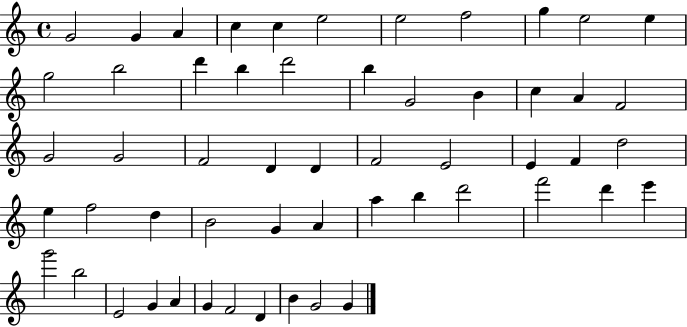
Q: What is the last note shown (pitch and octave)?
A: G4